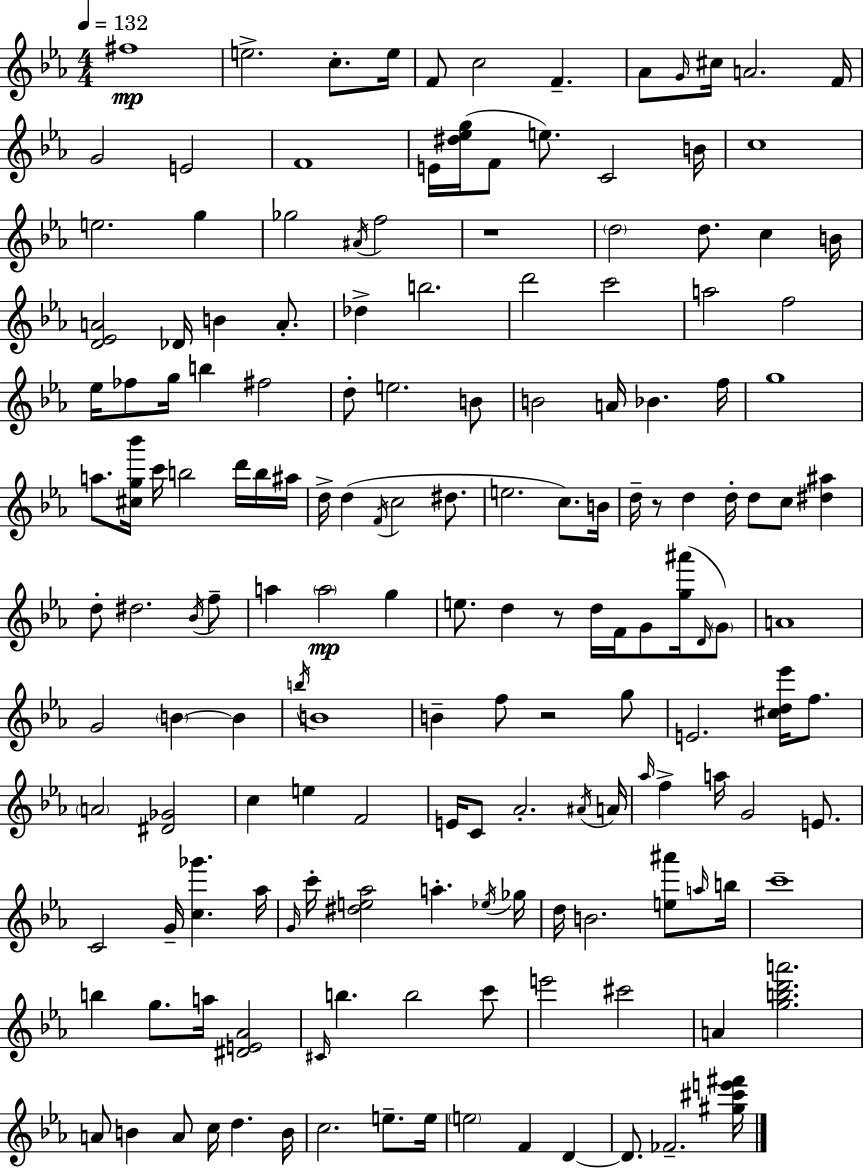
{
  \clef treble
  \numericTimeSignature
  \time 4/4
  \key c \minor
  \tempo 4 = 132
  fis''1\mp | e''2.-> c''8.-. e''16 | f'8 c''2 f'4.-- | aes'8 \grace { g'16 } cis''16 a'2. f'16 | \break g'2 e'2 | f'1 | e'16 <dis'' ees'' g''>16( f'8 e''8.) c'2 b'16 | c''1 | \break e''2. g''4 | ges''2 \acciaccatura { ais'16 } f''2 | r1 | \parenthesize d''2 d''8. c''4 b'16 | \break <d' ees' a'>2 des'16 b'4 a'8.-. | des''4-> b''2. | d'''2 c'''2 | a''2 f''2 | \break ees''16 fes''8 g''16 b''4 fis''2 | d''8-. e''2. b'8 | b'2 a'16 bes'4. f''16 | g''1 | \break a''8. <cis'' g'' bes'''>16 c'''16 b''2 d'''16 b''16 ais''16 | d''16-> d''4( \acciaccatura { f'16 } c''2 dis''8. | e''2. c''8.) b'16 | d''16-- r8 d''4 d''16-. d''8 c''8 <dis'' ais''>4 | \break d''8-. dis''2. \acciaccatura { bes'16 } f''8-- | a''4 \parenthesize a''2\mp g''4 | e''8. d''4 r8 d''16 f'16 g'8 <g'' ais'''>16( \grace { d'16 } \parenthesize g'8) | a'1 | \break g'2 \parenthesize b'4~ b'4 | \acciaccatura { b''16 } b'1 | b'4-- f''8 r2 g''8 | e'2. <cis'' d'' ees'''>16 f''8. | \break \parenthesize a'2 <dis' ges'>2 | c''4 e''4 f'2 | e'16 c'8 aes'2.-. \acciaccatura { ais'16 } a'16 | \grace { aes''16 } f''4-> a''16 g'2 e'8. | \break c'2 g'16-- <c'' ges'''>4. aes''16 | \grace { g'16 } c'''16-. <dis'' e'' aes''>2 a''4.-. \acciaccatura { ees''16 } ges''16 | d''16 b'2. <e'' ais'''>8 \grace { a''16 } b''16 | c'''1-- | \break b''4 g''8. a''16 <dis' e' aes'>2 | \grace { cis'16 } b''4. b''2 c'''8 | e'''2 cis'''2 | a'4 <g'' b'' d''' a'''>2. | \break a'8 b'4 a'8 c''16 d''4. b'16 | c''2. e''8.-- e''16 | \parenthesize e''2 f'4 d'4~ | d'8. fes'2.-- <gis'' cis''' e''' fis'''>16 | \break \bar "|."
}